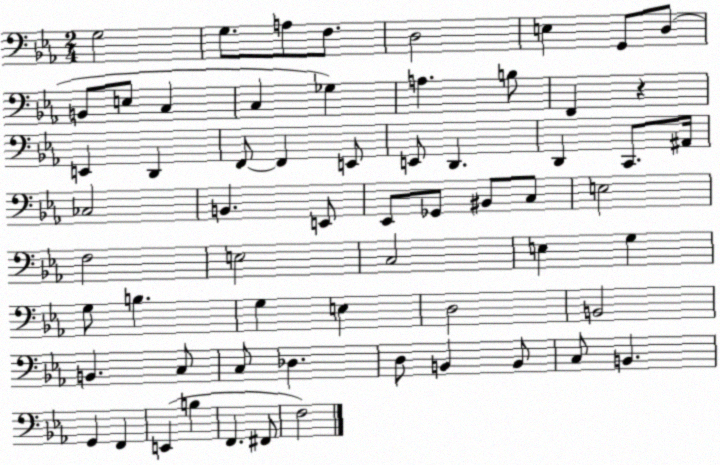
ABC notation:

X:1
T:
M:2/4
L:1/8
K:Eb clef=bass
G,4 | G,3/2 =A, F,3/2 | D,4 | =E,2 G,, (D, |
=B,, =E, C,2 | C,2 _G,2) | =A,3 =B, | F,,2 z2 |
=E,,2 D,,2 | F,,- F,,2 =E,, | =E,, D,,3 | D,,2 C,,3/2 ^A,,/2 |
_C,4 | =B,,3 =E,, | E,, _G,, ^B,, C, | =E,4 |
F,4 | =E,4 | C,4 | =E,2 G,2 |
G, =B,3 | G,2 =E,2 | D,4 | =B,,4 |
=B,,3 C, | C, _D,3 | D, =B,,2 =B,, | C, =B,,3 |
G,,2 F,,2 | (=E,,2 =B,2 | F,,3 ^F,, | F,4) |]